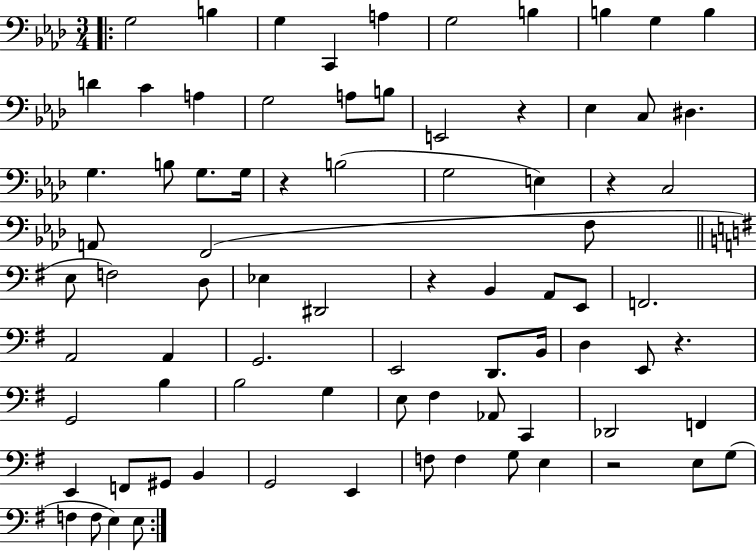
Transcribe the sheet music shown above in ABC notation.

X:1
T:
M:3/4
L:1/8
K:Ab clef=bass
|: G,4 =B,2 | G,2 C,,2 =A,2 | G,4 =B,2 | =B,2 G,2 =B,2 |
=D2 C2 =A,2 | G,4 =A, =B, | =E,,4 z2 | E,2 C, ^D,3 |
G,3 =B, G,3/2 G,/2 | z2 (=B,4 | G,4 =E,2) | z2 C,4 |
=A,, (F,,4 F, ||
K:G clef=bass
E, =F,4) D, | _E,2 ^D,,4 | z2 B,,2 A,, E,, | =F,,6 |
A,,4 A,,2 | G,,6 | E,,4 D,,3/2 B,,/2 | D,2 E,, z3 |
G,,4 B,2 | B,4 G,2 | E, F,2 _A,, C,,2 | _D,,4 =F,,2 |
E,,2 =F,, ^G,, B,,2 | G,,4 E,,2 | =F, =F,2 G, E,2 | z4 E, (G, |
=F,2 =F, E,2) E, :|